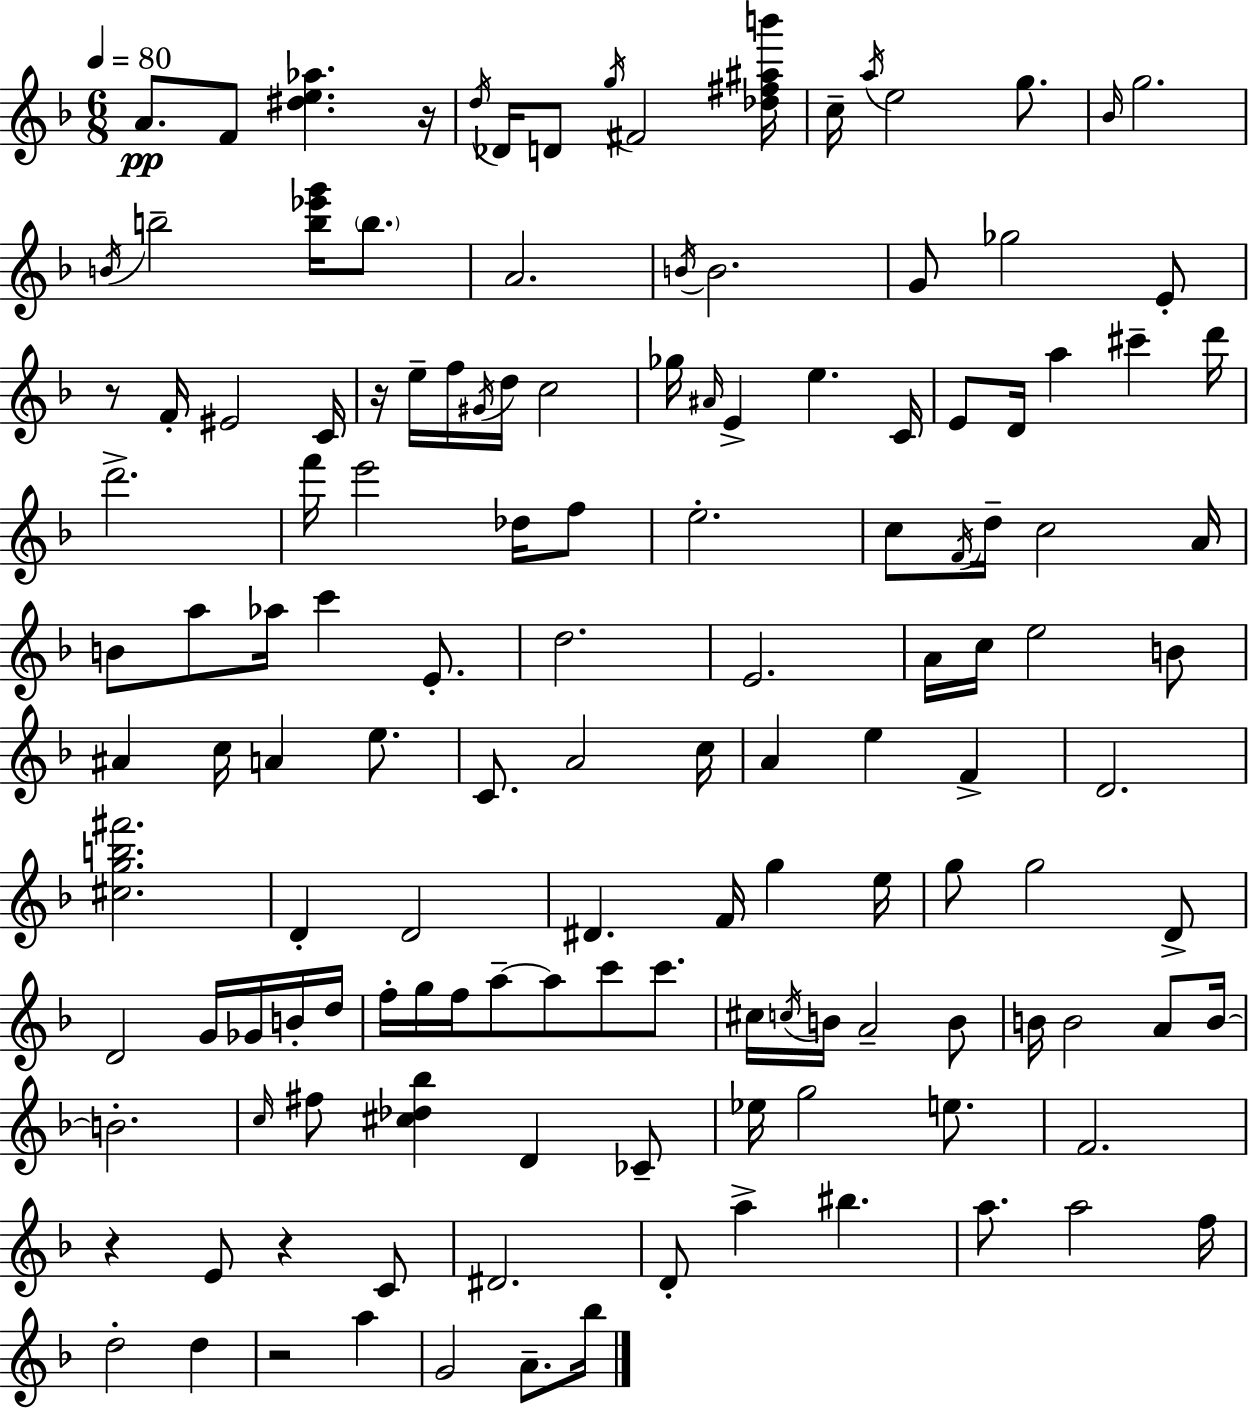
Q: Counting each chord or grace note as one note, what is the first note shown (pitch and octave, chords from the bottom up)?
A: A4